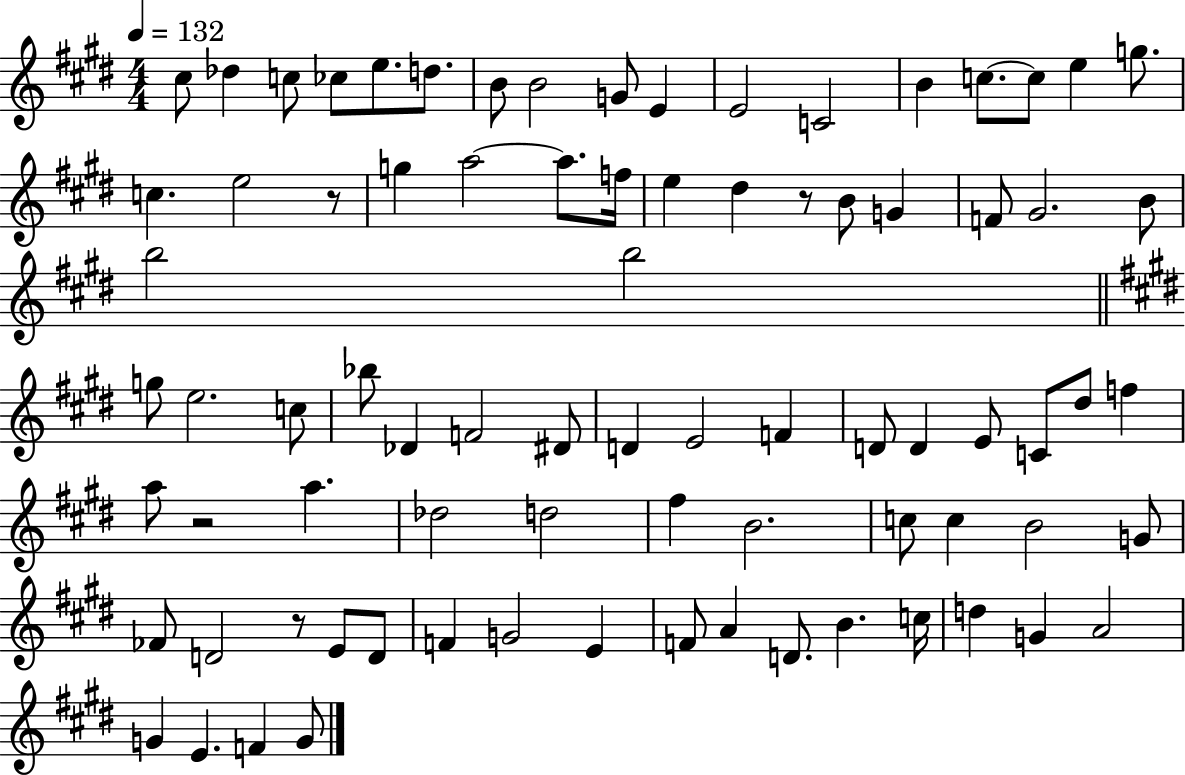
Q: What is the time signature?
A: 4/4